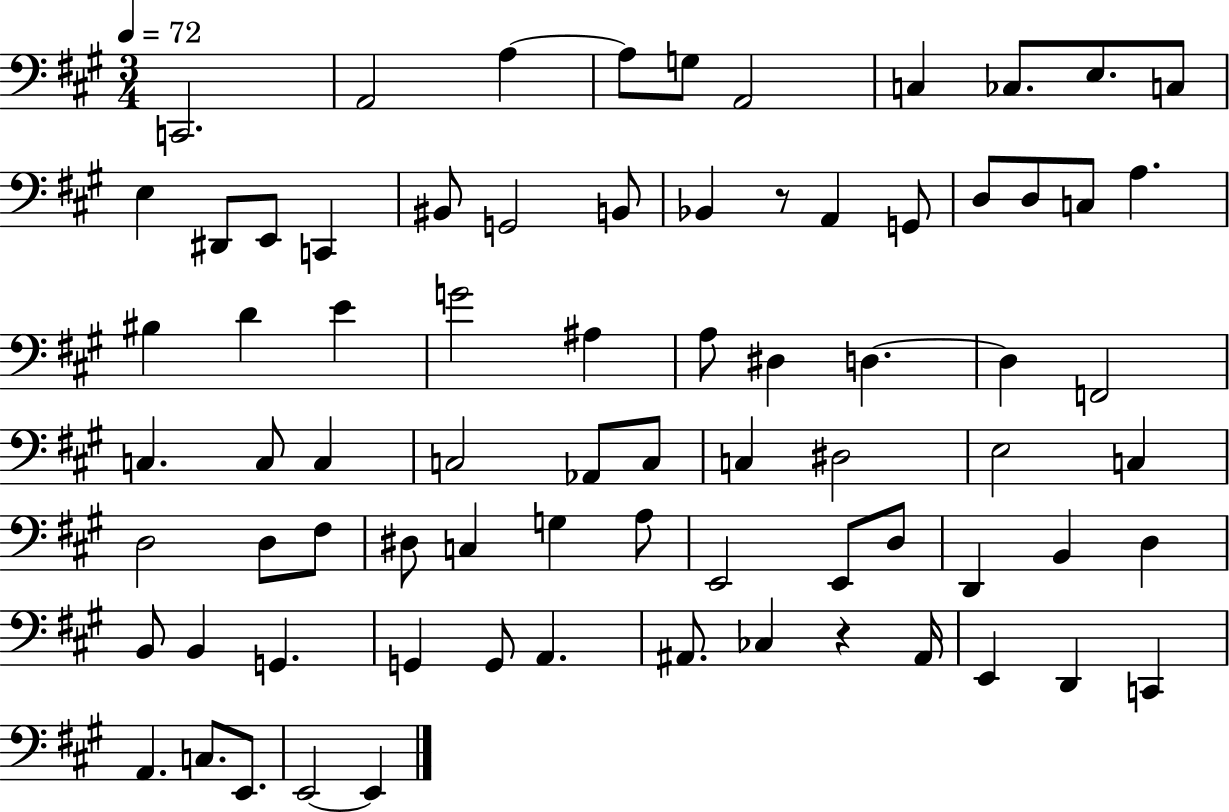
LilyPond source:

{
  \clef bass
  \numericTimeSignature
  \time 3/4
  \key a \major
  \tempo 4 = 72
  c,2. | a,2 a4~ | a8 g8 a,2 | c4 ces8. e8. c8 | \break e4 dis,8 e,8 c,4 | bis,8 g,2 b,8 | bes,4 r8 a,4 g,8 | d8 d8 c8 a4. | \break bis4 d'4 e'4 | g'2 ais4 | a8 dis4 d4.~ | d4 f,2 | \break c4. c8 c4 | c2 aes,8 c8 | c4 dis2 | e2 c4 | \break d2 d8 fis8 | dis8 c4 g4 a8 | e,2 e,8 d8 | d,4 b,4 d4 | \break b,8 b,4 g,4. | g,4 g,8 a,4. | ais,8. ces4 r4 ais,16 | e,4 d,4 c,4 | \break a,4. c8. e,8. | e,2~ e,4 | \bar "|."
}